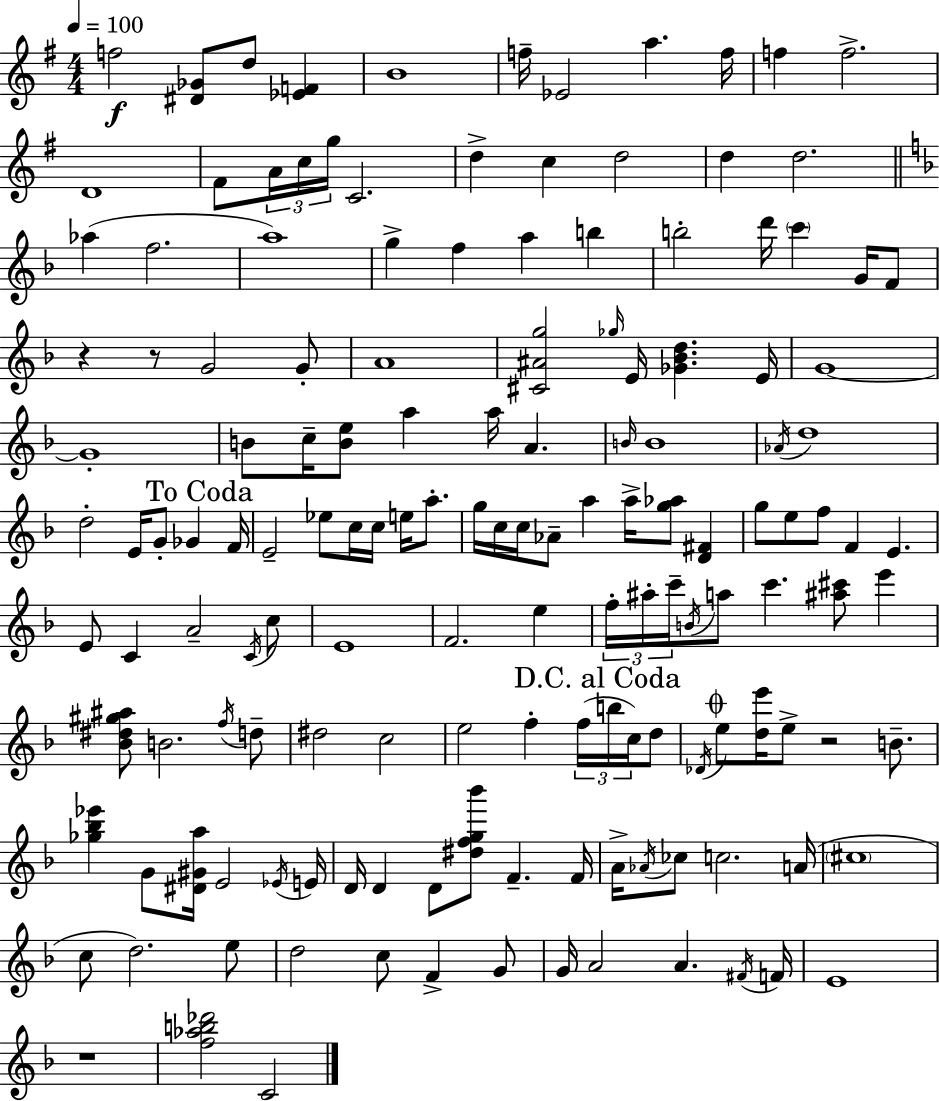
F5/h [D#4,Gb4]/e D5/e [Eb4,F4]/q B4/w F5/s Eb4/h A5/q. F5/s F5/q F5/h. D4/w F#4/e 3(A4/s C5/s G5/s) C4/h. D5/q C5/q D5/h D5/q D5/h. Ab5/q F5/h. A5/w G5/q F5/q A5/q B5/q B5/h D6/s C6/q G4/s F4/e R/q R/e G4/h G4/e A4/w [C#4,A#4,G5]/h {Gb5/s} E4/s [Gb4,Bb4,D5]/q. E4/s G4/w G4/w B4/e C5/s [B4,E5]/e A5/q A5/s A4/q. {B4/s} B4/w {Ab4/s} D5/w D5/h E4/s G4/e Gb4/q F4/s E4/h Eb5/e C5/s C5/s E5/s A5/e. G5/s C5/s C5/s Ab4/e A5/q A5/s [G5,Ab5]/e [D4,F#4]/q G5/e E5/e F5/e F4/q E4/q. E4/e C4/q A4/h {C4/s} C5/e E4/w F4/h. E5/q 3(F5/s A#5/s C6/s) {B4/s} A5/e C6/q. [A#5,C#6]/e E6/q [Bb4,D#5,G#5,A#5]/e B4/h. {F5/s} D5/e D#5/h C5/h E5/h F5/q 3(F5/s B5/s C5/s) D5/e {Db4/s} E5/e [D5,E6]/s E5/e R/h B4/e. [Gb5,Bb5,Eb6]/q G4/e [D#4,G#4,A5]/s E4/h {Eb4/s} E4/s D4/s D4/q D4/e [D#5,F5,G5,Bb6]/e F4/q. F4/s A4/s {Ab4/s} Cb5/e C5/h. A4/s C#5/w C5/e D5/h. E5/e D5/h C5/e F4/q G4/e G4/s A4/h A4/q. {F#4/s} F4/s E4/w R/w [F5,Ab5,B5,Db6]/h C4/h